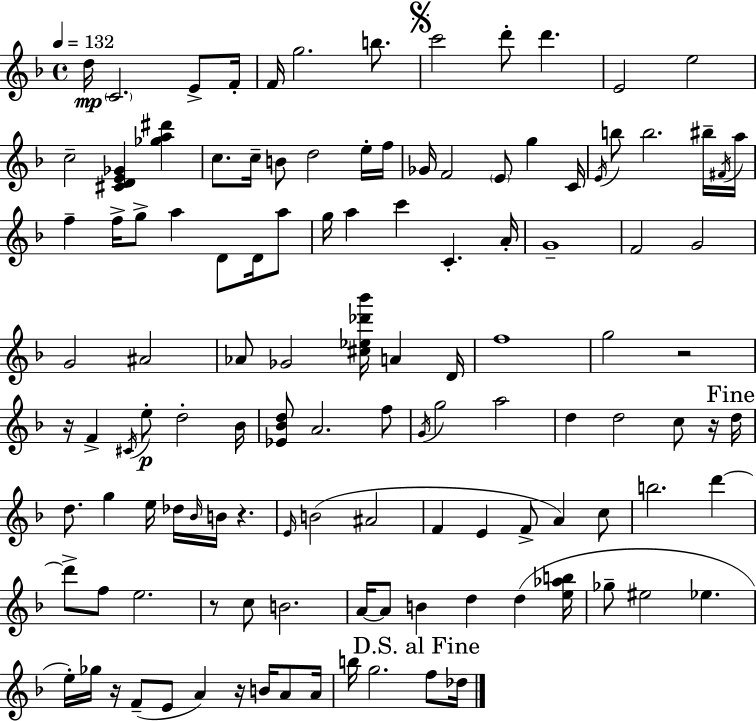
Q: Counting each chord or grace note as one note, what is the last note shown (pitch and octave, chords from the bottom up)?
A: Db5